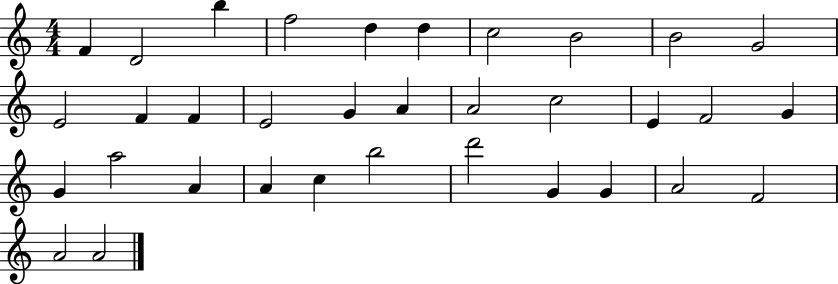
X:1
T:
M:4/4
L:1/8
K:C
F2 D4 b2 | f4 d2 d2 | c4 B4 | B4 G4 |
E4 F2 F2 | E4 G2 A2 | A4 c4 | E2 F4 G2 |
G2 a4 A2 | A2 c2 b4 | d'4 G2 G2 | A4 F4 |
A4 A4 |]